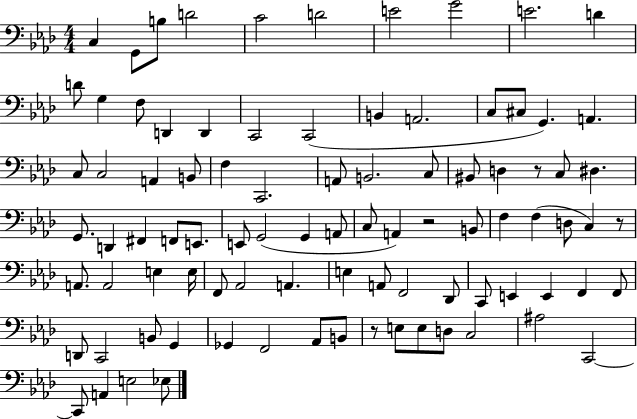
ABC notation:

X:1
T:
M:4/4
L:1/8
K:Ab clef=bass
C,2 G,, =B, =D4 | C4 =D4 | =E4 G4 | =E6 =D2 |
=D G,2 F, =D,,2 =D,,2 | C,,4 (C,,4 | =B,,2 =A,,6 | C, ^C, G,,3) =A,,3 |
C, C,4 =A,,2 =B,, | F,2 C,,6 | =A,, =B,,6 C, | ^B,, =D,2 z C, ^D,3 |
G,,3/2 =D,,2 ^F,,2 =F,, =E,,3/2 | =E,, (G,,4 G,,2 =A,, | C, =A,,2) z4 =B,, | F,2 (F,2 =D, C,2) z |
=A,,3/2 =A,,4 =E,2 =E,/2 | F,, A,,4 =A,,3 | =E,2 =A,, F,,4 D,, | C,, =E,,2 =E,,2 F,,2 F,, |
=D,, C,,4 =B,, G,,2 | _G,,2 F,,4 A,, =B,, | z =E, =E, =D, C,4 | ^A,4 C,,4- |
C,, =A,,2 =E,4 _E, |]